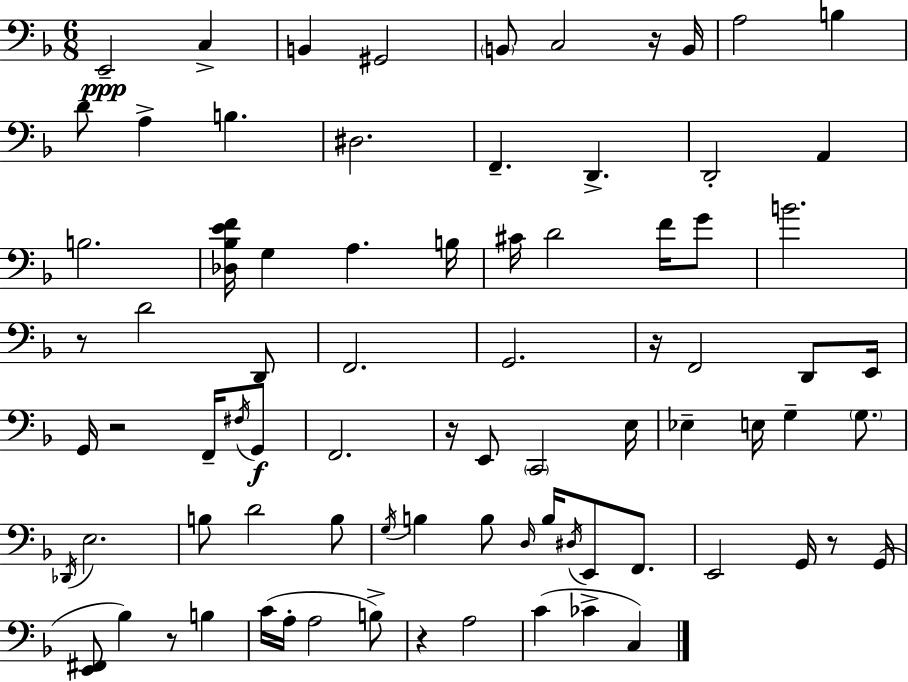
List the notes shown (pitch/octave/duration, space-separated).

E2/h C3/q B2/q G#2/h B2/e C3/h R/s B2/s A3/h B3/q D4/e A3/q B3/q. D#3/h. F2/q. D2/q. D2/h A2/q B3/h. [Db3,Bb3,E4,F4]/s G3/q A3/q. B3/s C#4/s D4/h F4/s G4/e B4/h. R/e D4/h D2/e F2/h. G2/h. R/s F2/h D2/e E2/s G2/s R/h F2/s {F#3/s} G2/e F2/h. R/s E2/e C2/h E3/s Eb3/q E3/s G3/q G3/e. {Db2/s} E3/h. B3/e D4/h B3/e {G3/s} B3/q B3/e {D3/s} B3/s {D#3/s} E2/e F2/e. E2/h G2/s R/e G2/s [E2,F#2]/e Bb3/q R/e B3/q C4/s A3/s A3/h B3/e R/q A3/h C4/q Cb4/q C3/q